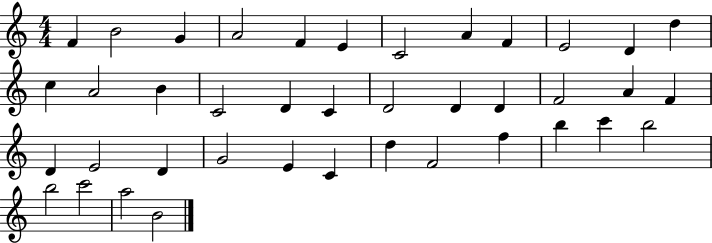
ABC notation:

X:1
T:
M:4/4
L:1/8
K:C
F2 B4 G2 | A4 F2 E2 | C4 A2 F2 | E4 D2 d2 |
c2 A4 B2 | C4 D2 C2 | D4 D2 D2 | F4 A2 F2 |
D2 E4 D2 | G4 E2 C2 | d2 F4 f2 | b2 c'2 b4 |
b4 c'4 | a4 B4 |]